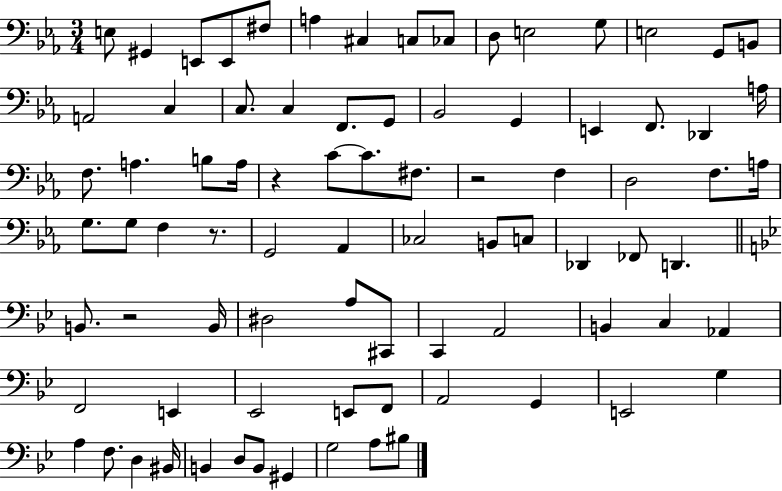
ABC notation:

X:1
T:
M:3/4
L:1/8
K:Eb clef=bass
=E, ^G,,2 =E,, =E,, ^F, | =A,2 ^C,2 =C, _C, | D, =E,4 G, | =E,4 G,, =B,, |
=A,,4 C,2 | C,3/2 C,2 F,,3/2 G,, | B,,4 G,,2 | =E,,2 F,,3/2 _D,,2 =A,/2 |
F,3/2 =A,3 =B, =A,/2 | z2 C- C3/2 ^F,3/2 | z4 F,2 | D,4 F,3/2 =A,/2 |
G,3/2 G, F,2 z3/2 | G,,4 A,,2 | _C,4 =B,, =C, | _D,,2 _F,, =D,,3 ||
K:Bb clef=bass
=B,,3/2 z4 =B,,/2 | ^D,4 A, ^C,, | C,,2 A,,4 | =B,,2 C,2 _A,,2 |
F,,4 =E,,2 | E,,4 =E,, F,, | A,,4 G,,2 | =E,,4 G,2 |
A,2 F,3/2 D,2 ^B,,/2 | =B,,2 D, =B,, ^G,,2 | G,4 A, ^B, |]